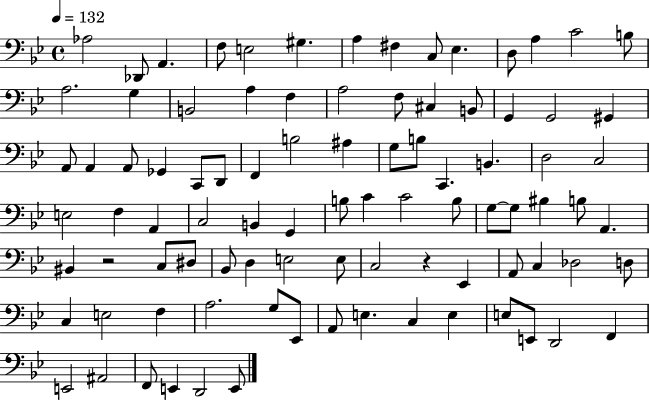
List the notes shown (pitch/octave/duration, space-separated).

Ab3/h Db2/e A2/q. F3/e E3/h G#3/q. A3/q F#3/q C3/e Eb3/q. D3/e A3/q C4/h B3/e A3/h. G3/q B2/h A3/q F3/q A3/h F3/e C#3/q B2/e G2/q G2/h G#2/q A2/e A2/q A2/e Gb2/q C2/e D2/e F2/q B3/h A#3/q G3/e B3/e C2/q. B2/q. D3/h C3/h E3/h F3/q A2/q C3/h B2/q G2/q B3/e C4/q C4/h B3/e G3/e G3/e B#3/q B3/e A2/q. B#2/q R/h C3/e D#3/e Bb2/e D3/q E3/h E3/e C3/h R/q Eb2/q A2/e C3/q Db3/h D3/e C3/q E3/h F3/q A3/h. G3/e Eb2/e A2/e E3/q. C3/q E3/q E3/e E2/e D2/h F2/q E2/h A#2/h F2/e E2/q D2/h E2/e